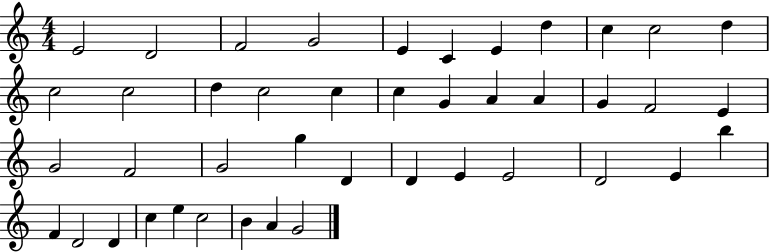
{
  \clef treble
  \numericTimeSignature
  \time 4/4
  \key c \major
  e'2 d'2 | f'2 g'2 | e'4 c'4 e'4 d''4 | c''4 c''2 d''4 | \break c''2 c''2 | d''4 c''2 c''4 | c''4 g'4 a'4 a'4 | g'4 f'2 e'4 | \break g'2 f'2 | g'2 g''4 d'4 | d'4 e'4 e'2 | d'2 e'4 b''4 | \break f'4 d'2 d'4 | c''4 e''4 c''2 | b'4 a'4 g'2 | \bar "|."
}